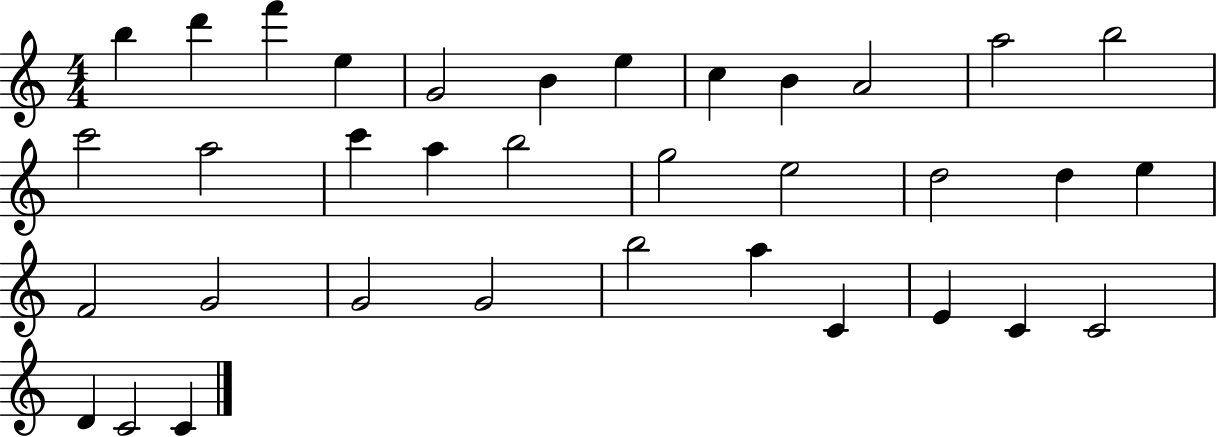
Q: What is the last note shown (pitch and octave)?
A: C4